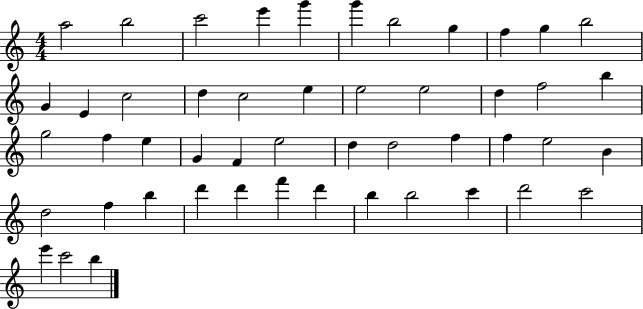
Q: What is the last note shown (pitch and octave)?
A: B5